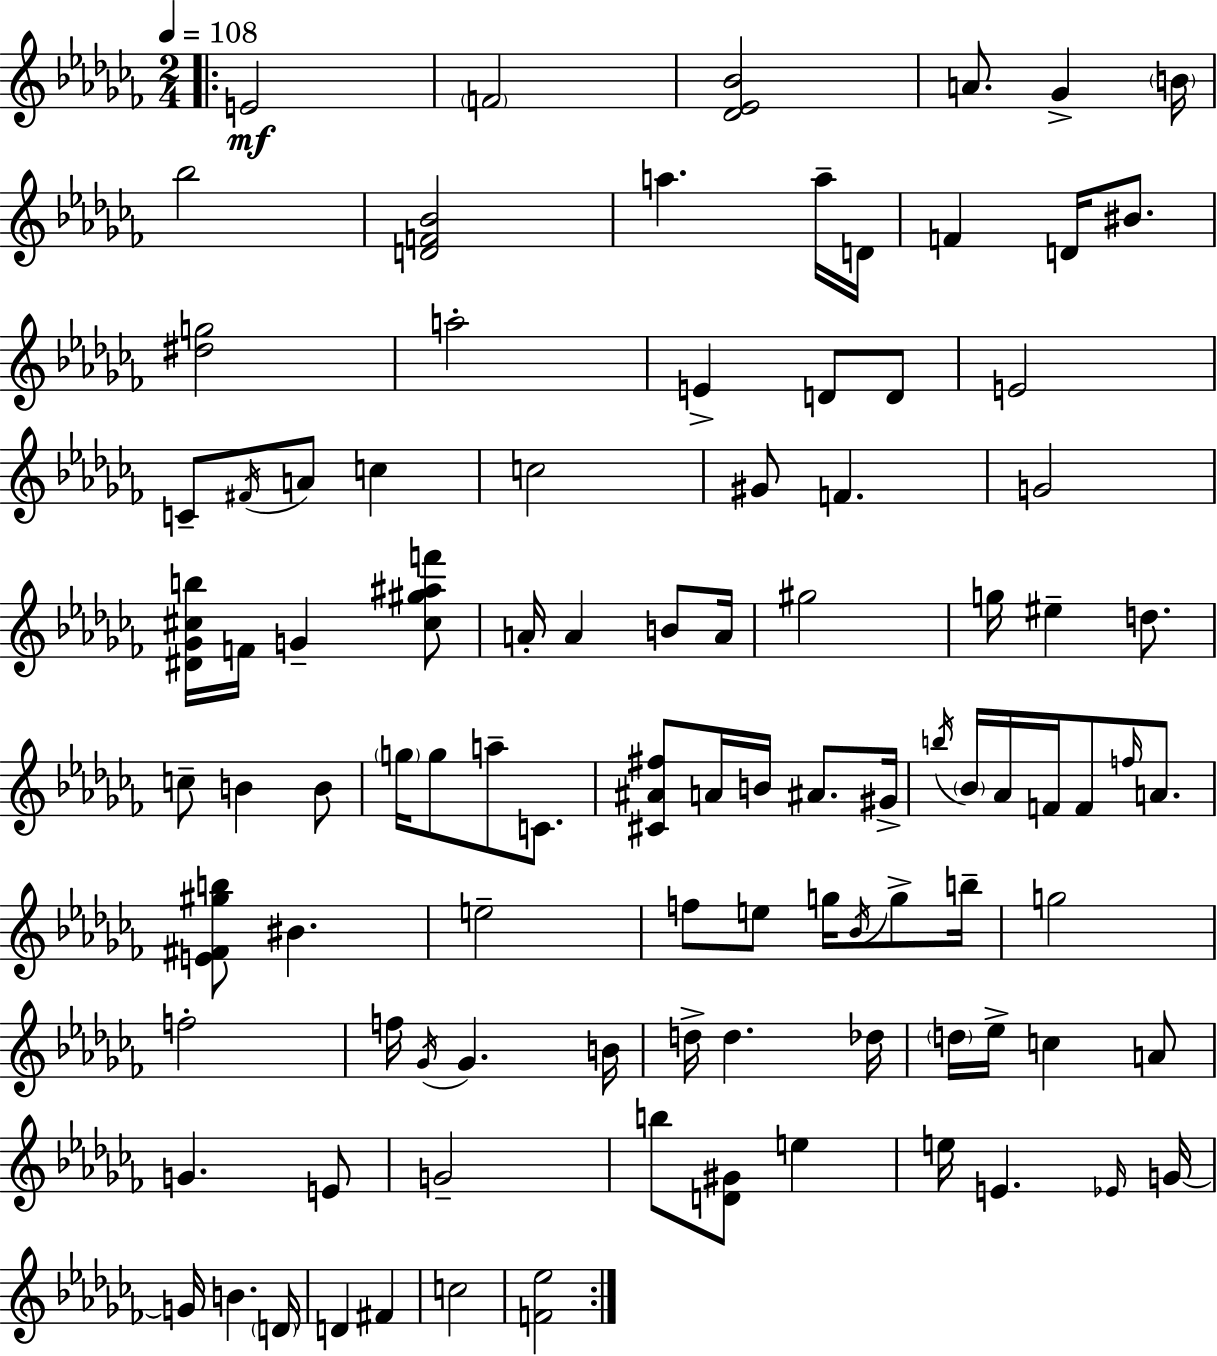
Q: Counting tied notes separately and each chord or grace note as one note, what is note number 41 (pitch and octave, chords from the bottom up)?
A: C5